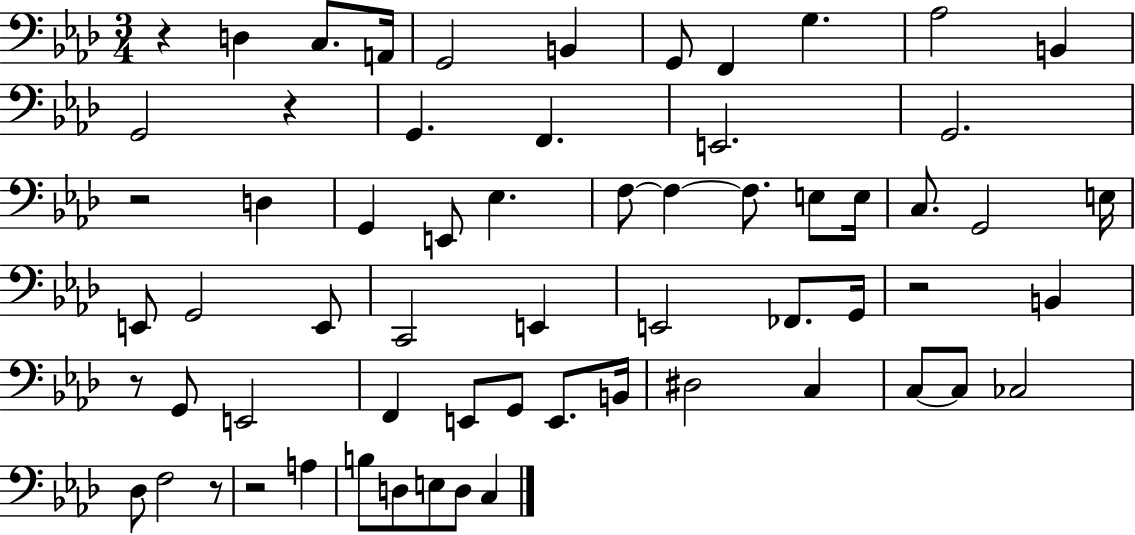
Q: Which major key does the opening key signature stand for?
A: Ab major